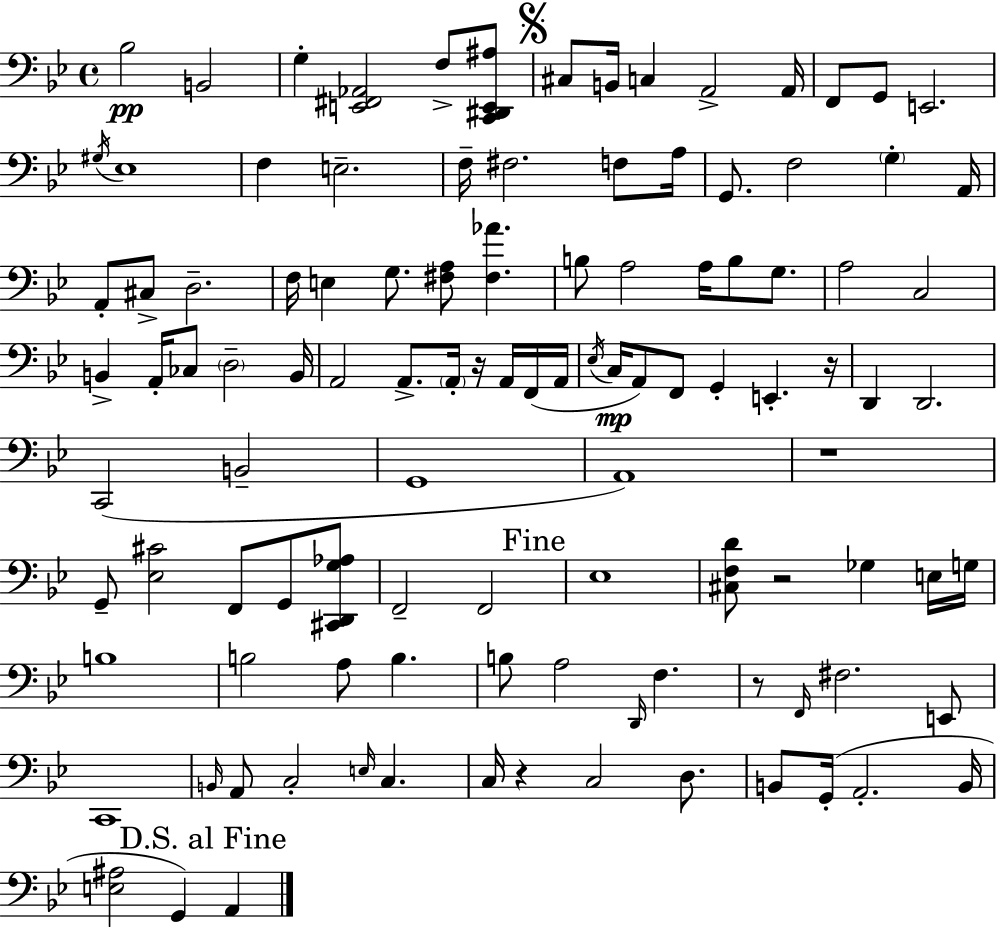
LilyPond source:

{
  \clef bass
  \time 4/4
  \defaultTimeSignature
  \key g \minor
  bes2\pp b,2 | g4-. <e, fis, aes,>2 f8-> <c, dis, e, ais>8 | \mark \markup { \musicglyph "scripts.segno" } cis8 b,16 c4 a,2-> a,16 | f,8 g,8 e,2. | \break \acciaccatura { gis16 } ees1 | f4 e2.-- | f16-- fis2. f8 a16 | g,8. f2 \parenthesize g4-. a,16 | \break a,8-. cis8-> d2.-- | f16 e4 g8. <fis a>8 <fis aes'>4. | b8 a2 a16 b8 g8. | a2 c2 | \break b,4-> a,16-. ces8 \parenthesize d2-- b,16 | a,2 a,8.-> \parenthesize a,16-. r16 a,16 f,16( a,16 | \acciaccatura { ees16 } c16\mp a,8) f,8 g,4-. e,4.-. r16 | d,4 d,2. | \break c,2( b,2-- | g,1 | a,1) | r1 | \break g,8-- <ees cis'>2 f,8 g,8 <cis, d, g aes>8 | f,2-- f,2 | \once \override Score.RehearsalMark.break-visibility = #begin-of-line-invisible \once \override Score.RehearsalMark.self-alignment-X = #RIGHT \mark "Fine" ees1 | <cis f d'>8 r2 ges4 e16 g16 | \break b1 | b2 a8 b4. | b8 a2 \grace { d,16 } f4. | r8 \grace { f,16 } fis2. e,8 | \break c,1 | \grace { b,16 } a,8 c2-. \grace { e16 } c4. | c16 r4 c2 d8. | b,8 g,16-.( a,2.-. b,16 | \break <e ais>2 g,4) a,4 | \once \override Score.RehearsalMark.break-visibility = #begin-of-line-invisible \once \override Score.RehearsalMark.self-alignment-X = #RIGHT \mark "D.S. al Fine" \bar "|."
}